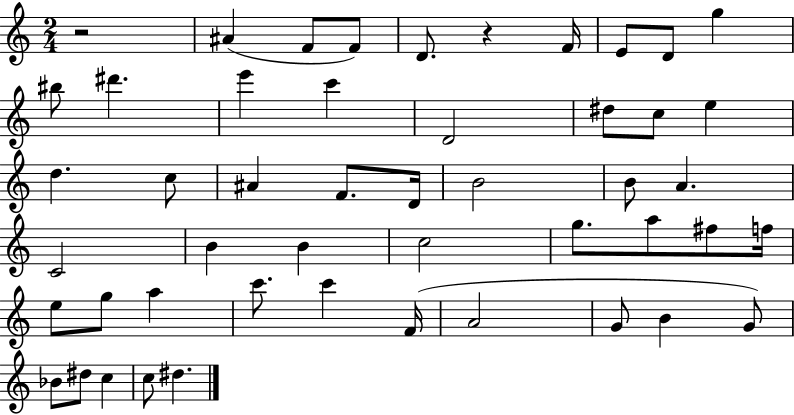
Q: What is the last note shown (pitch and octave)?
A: D#5